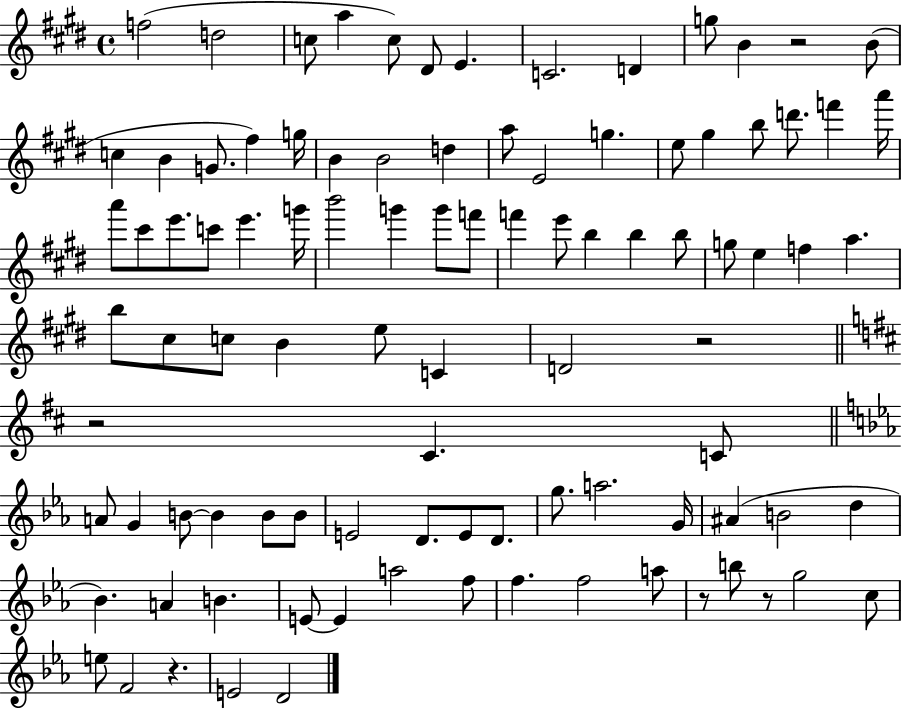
{
  \clef treble
  \time 4/4
  \defaultTimeSignature
  \key e \major
  f''2( d''2 | c''8 a''4 c''8) dis'8 e'4. | c'2. d'4 | g''8 b'4 r2 b'8( | \break c''4 b'4 g'8. fis''4) g''16 | b'4 b'2 d''4 | a''8 e'2 g''4. | e''8 gis''4 b''8 d'''8. f'''4 a'''16 | \break a'''8 cis'''8 e'''8. c'''8 e'''4. g'''16 | b'''2 g'''4 g'''8 f'''8 | f'''4 e'''8 b''4 b''4 b''8 | g''8 e''4 f''4 a''4. | \break b''8 cis''8 c''8 b'4 e''8 c'4 | d'2 r2 | \bar "||" \break \key b \minor r2 cis'4. c'8 | \bar "||" \break \key ees \major a'8 g'4 b'8~ b'4 b'8 b'8 | e'2 d'8. e'8 d'8. | g''8. a''2. g'16 | ais'4( b'2 d''4 | \break bes'4.) a'4 b'4. | e'8~ e'4 a''2 f''8 | f''4. f''2 a''8 | r8 b''8 r8 g''2 c''8 | \break e''8 f'2 r4. | e'2 d'2 | \bar "|."
}